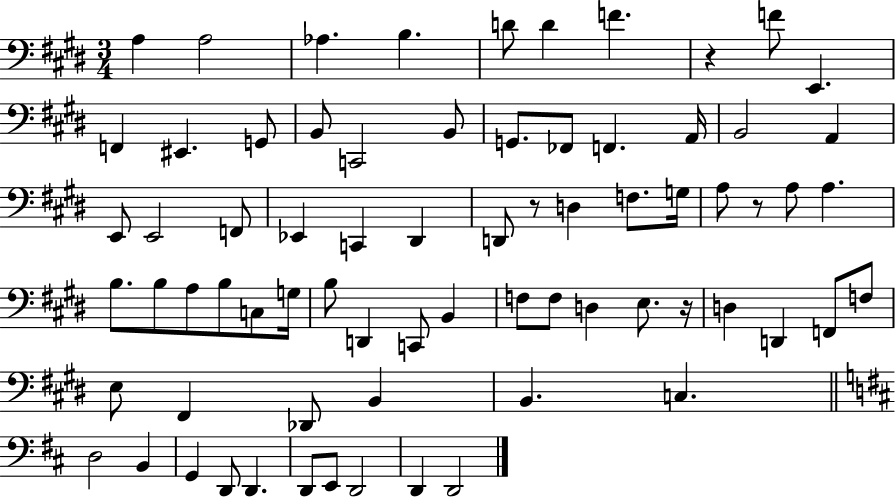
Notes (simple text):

A3/q A3/h Ab3/q. B3/q. D4/e D4/q F4/q. R/q F4/e E2/q. F2/q E#2/q. G2/e B2/e C2/h B2/e G2/e. Fb2/e F2/q. A2/s B2/h A2/q E2/e E2/h F2/e Eb2/q C2/q D#2/q D2/e R/e D3/q F3/e. G3/s A3/e R/e A3/e A3/q. B3/e. B3/e A3/e B3/e C3/e G3/s B3/e D2/q C2/e B2/q F3/e F3/e D3/q E3/e. R/s D3/q D2/q F2/e F3/e E3/e F#2/q Db2/e B2/q B2/q. C3/q. D3/h B2/q G2/q D2/e D2/q. D2/e E2/e D2/h D2/q D2/h